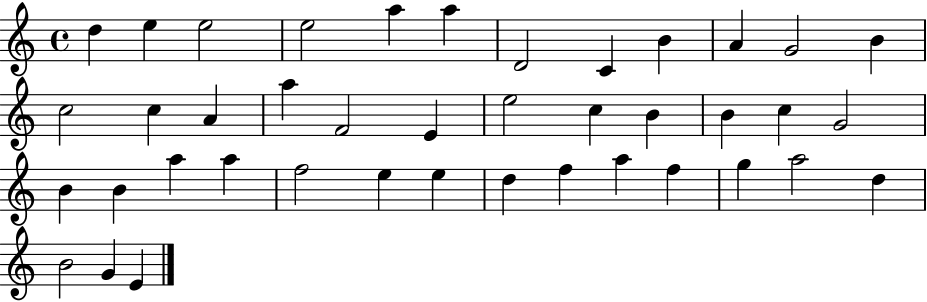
D5/q E5/q E5/h E5/h A5/q A5/q D4/h C4/q B4/q A4/q G4/h B4/q C5/h C5/q A4/q A5/q F4/h E4/q E5/h C5/q B4/q B4/q C5/q G4/h B4/q B4/q A5/q A5/q F5/h E5/q E5/q D5/q F5/q A5/q F5/q G5/q A5/h D5/q B4/h G4/q E4/q